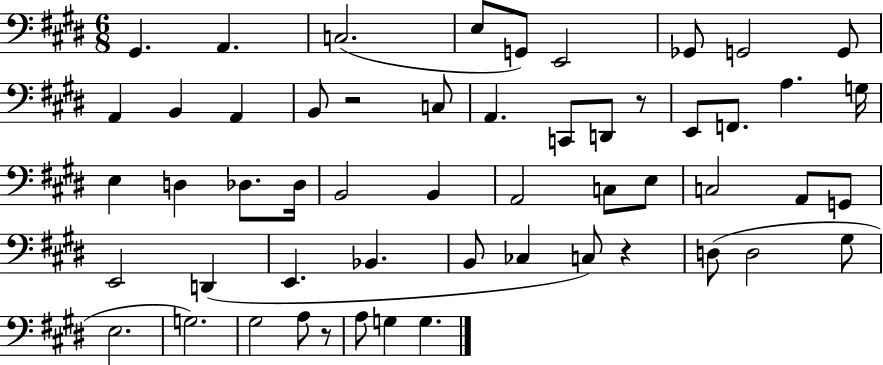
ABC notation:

X:1
T:
M:6/8
L:1/8
K:E clef=bass
G,,3 A,,3 | (=C,6 | E, =G,,) E,,4 | _G,, =G,,4 =G,, |
A,,2 B,,2 A,,2 | B,, z4 =C, | A,,3 =C,, =D,, z | E,, =F,,3/2 A,3 =G,/2 |
E,2 =D,2 _D,3/2 _D,/2 | B,,4 B,,2 | A,,4 =C, E, | =C,4 A,, =G,, |
E,,4 (=D,,2 | E,,3 _B,,3 | B,, _C,2 =C,) z2 | (=D, =D,4 G, |
E,6 | =G,6) | G,4 A, z | A, =G,2 =G,3 |]